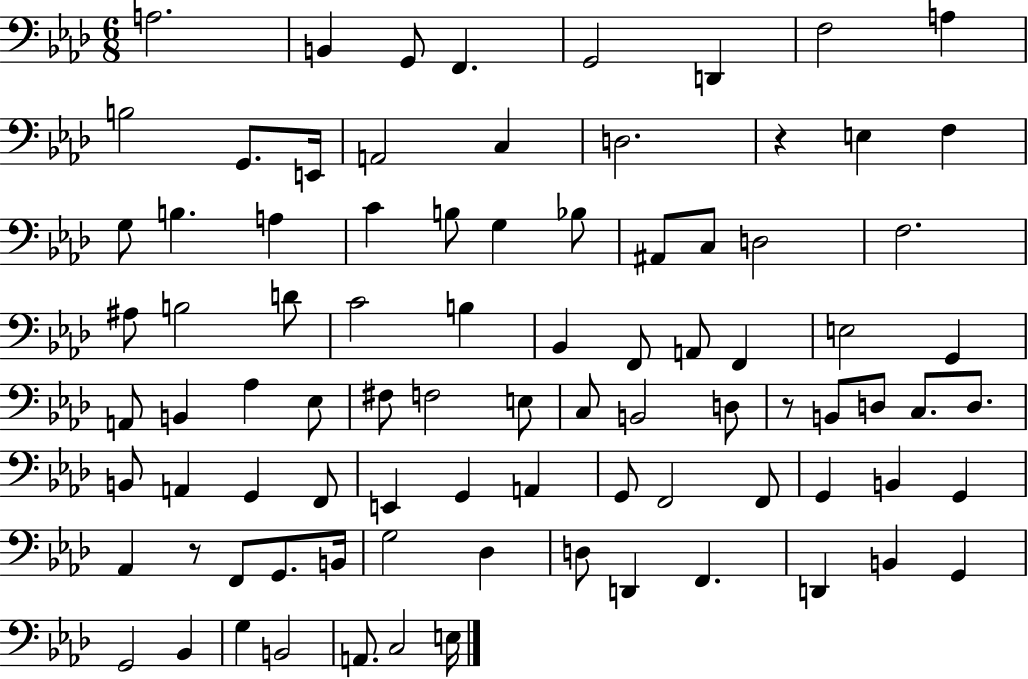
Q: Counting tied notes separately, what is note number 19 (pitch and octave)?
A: A3